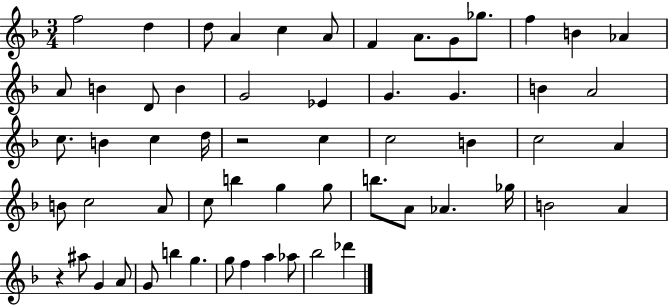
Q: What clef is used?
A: treble